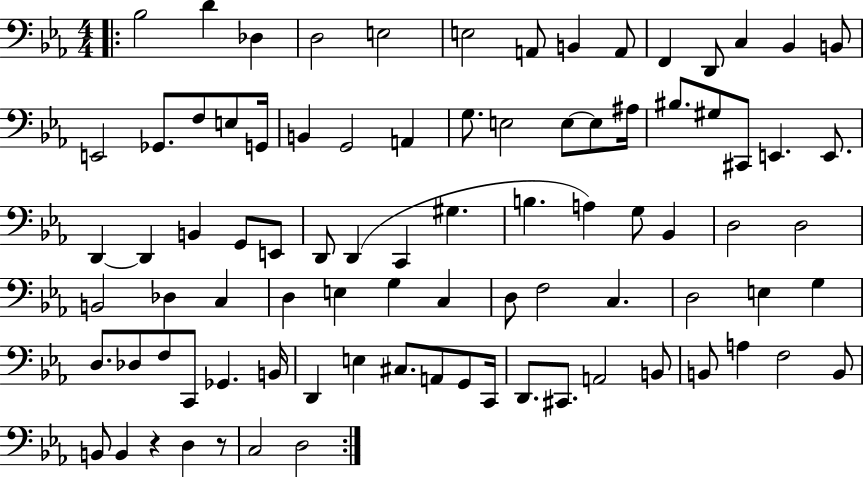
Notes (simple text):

Bb3/h D4/q Db3/q D3/h E3/h E3/h A2/e B2/q A2/e F2/q D2/e C3/q Bb2/q B2/e E2/h Gb2/e. F3/e E3/e G2/s B2/q G2/h A2/q G3/e. E3/h E3/e E3/e A#3/s B#3/e. G#3/e C#2/e E2/q. E2/e. D2/q D2/q B2/q G2/e E2/e D2/e D2/q C2/q G#3/q. B3/q. A3/q G3/e Bb2/q D3/h D3/h B2/h Db3/q C3/q D3/q E3/q G3/q C3/q D3/e F3/h C3/q. D3/h E3/q G3/q D3/e. Db3/e F3/e C2/e Gb2/q. B2/s D2/q E3/q C#3/e. A2/e G2/e C2/s D2/e. C#2/e. A2/h B2/e B2/e A3/q F3/h B2/e B2/e B2/q R/q D3/q R/e C3/h D3/h